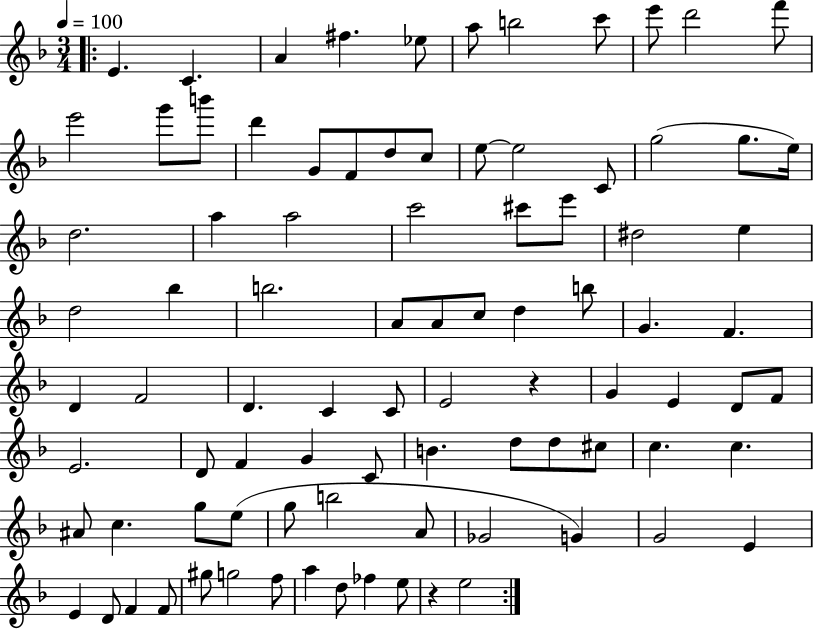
X:1
T:
M:3/4
L:1/8
Q:1/4=100
K:F
|: E3 C3 | A2 ^f3 _e | a =b4 c' | e' d'4 f' |
e'4 g' =b' | d'2 G F d c | e- e4 C | (g4 g3/2 e/2) |
d6 | a2 a4 | c'4 ^c' e' | ^d4 e2 |
d4 b2 | =b6 | A A c d2 =b | G3 F3 |
D2 F4 | D3 C2 C | E4 z2 | G2 E2 D F |
E6 | D F2 G2 C | =B3 d d ^c | c3 c3 |
^A c3 g (e | g =b4 A | _G4 =G2) | G4 E2 |
E2 D F2 F | ^g =g4 f | a2 d _f2 e | z2 e4 :|